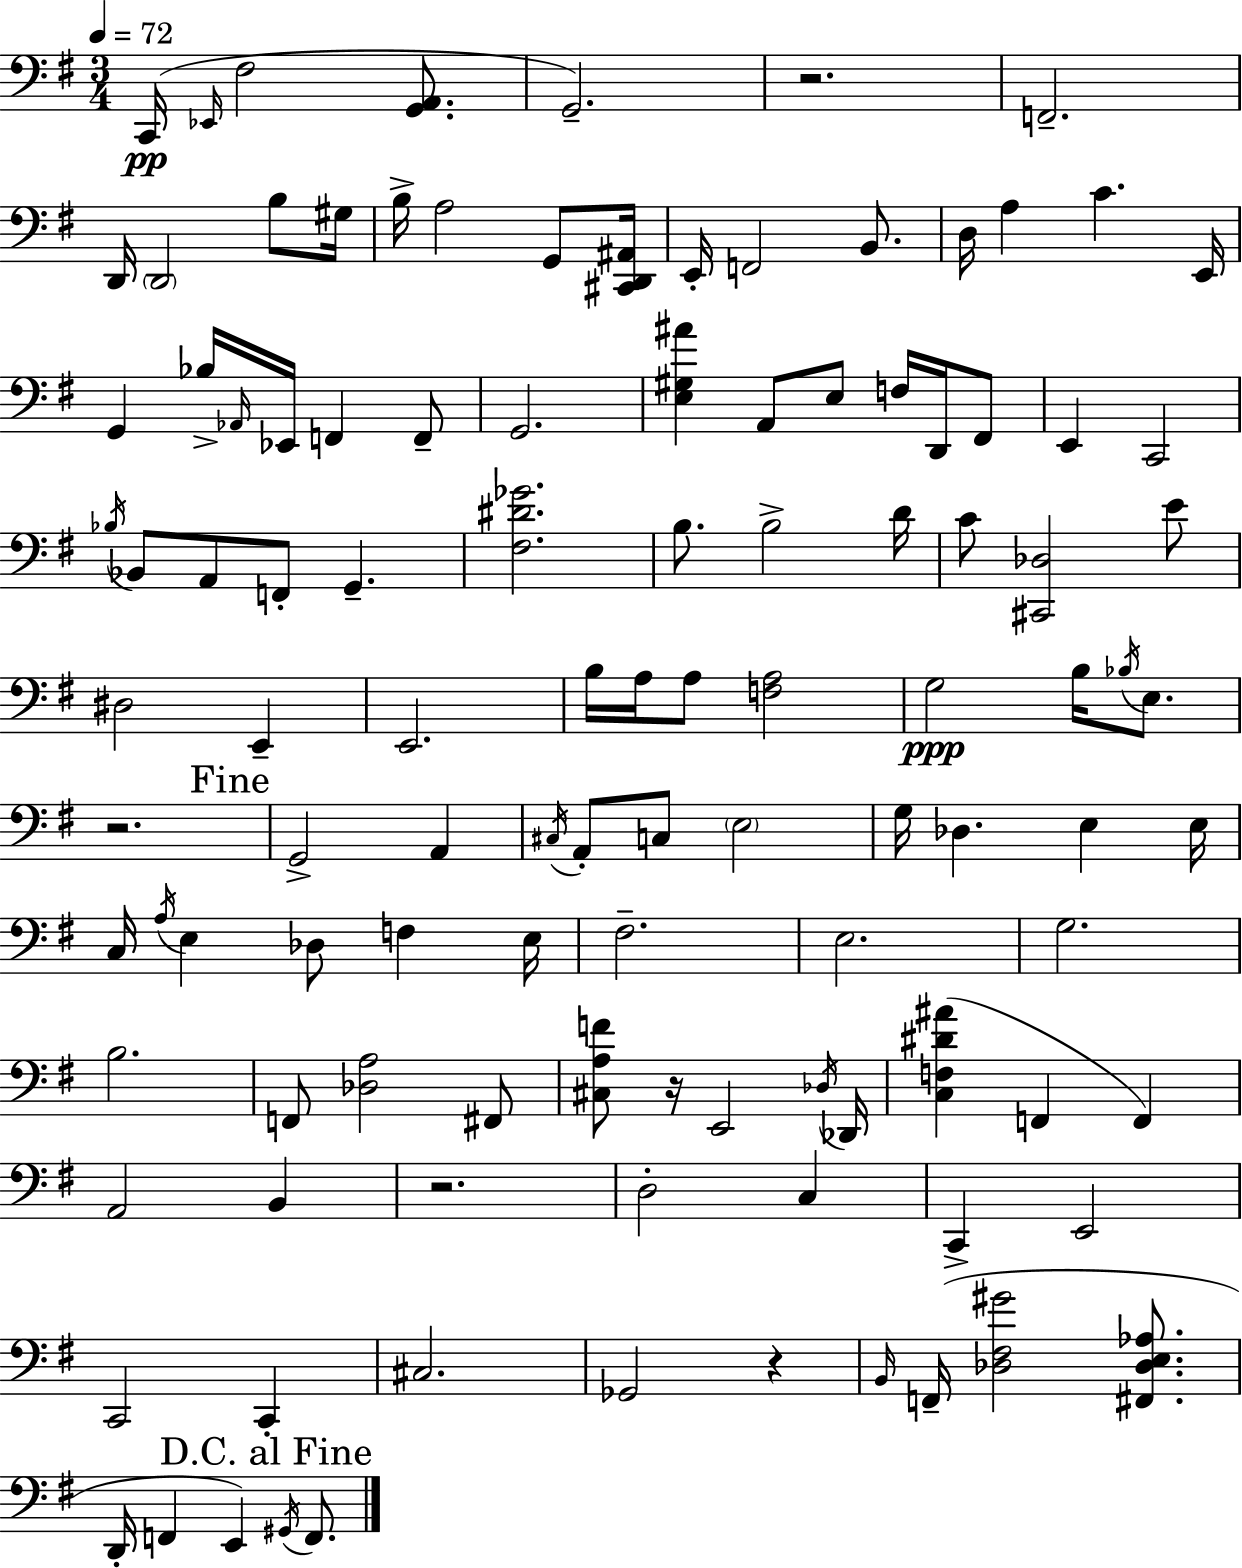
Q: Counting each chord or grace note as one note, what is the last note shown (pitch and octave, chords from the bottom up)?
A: F2